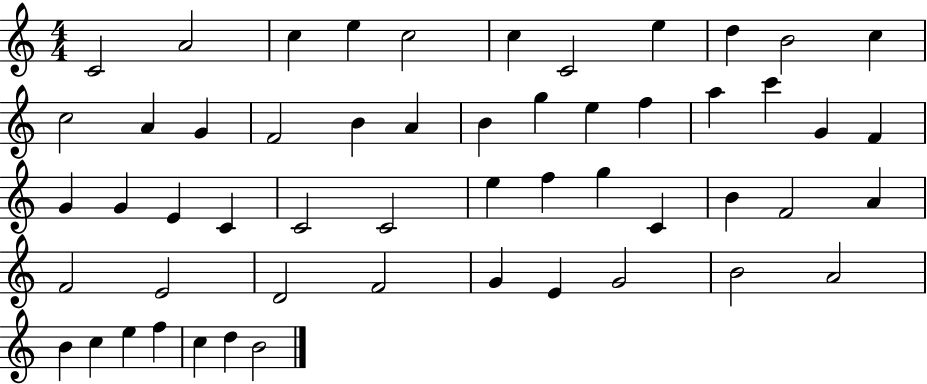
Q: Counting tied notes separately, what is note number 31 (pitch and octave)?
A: C4